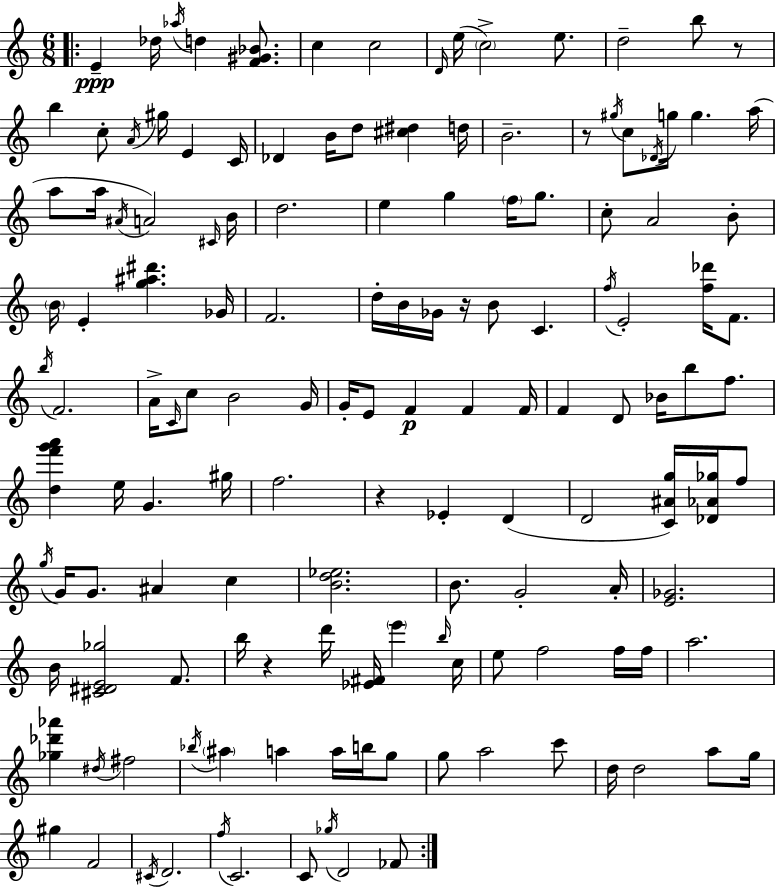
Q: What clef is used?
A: treble